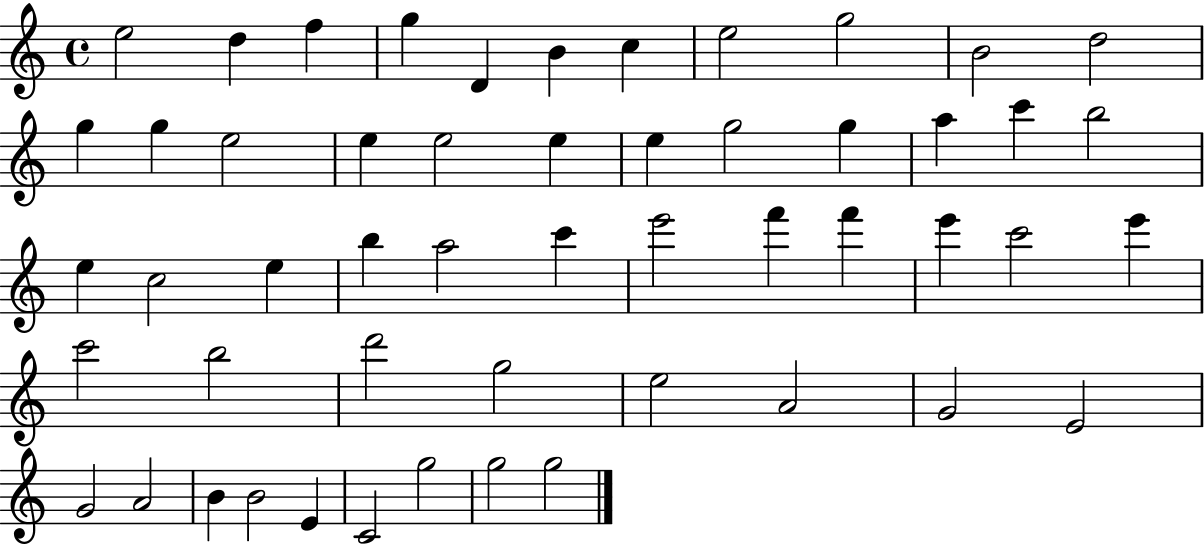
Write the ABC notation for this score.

X:1
T:
M:C
L:1/8
K:C
e4 d2 f2 | g2 D2 B2 c2 | e4 g4 | B4 d4 |
g2 g2 e4 | e2 e4 e2 | e2 g4 g2 | a2 c'2 b4 |
e2 c4 e2 | b2 a4 c'2 | e'4 f'2 f'2 | e'2 c'4 e'2 |
c'4 b4 | d'4 g4 | e4 A4 | G4 E4 |
G4 A4 | B2 B4 E2 | C4 g4 | g4 g4 |]